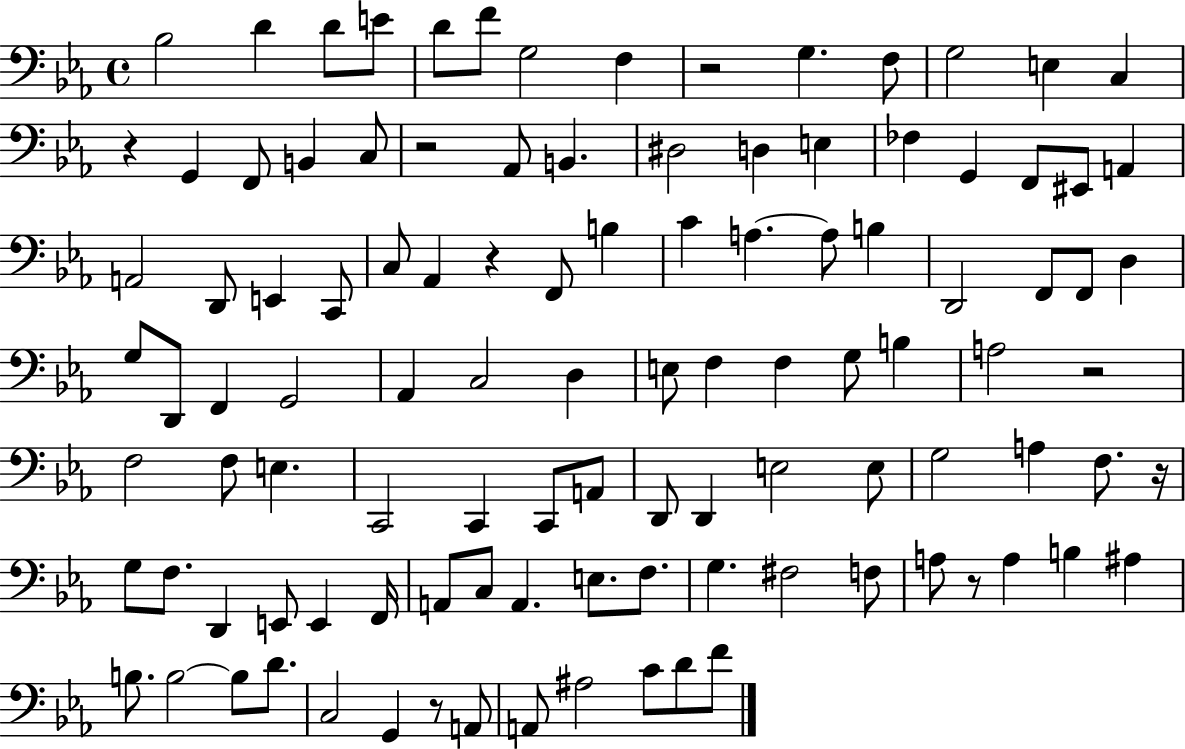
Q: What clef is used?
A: bass